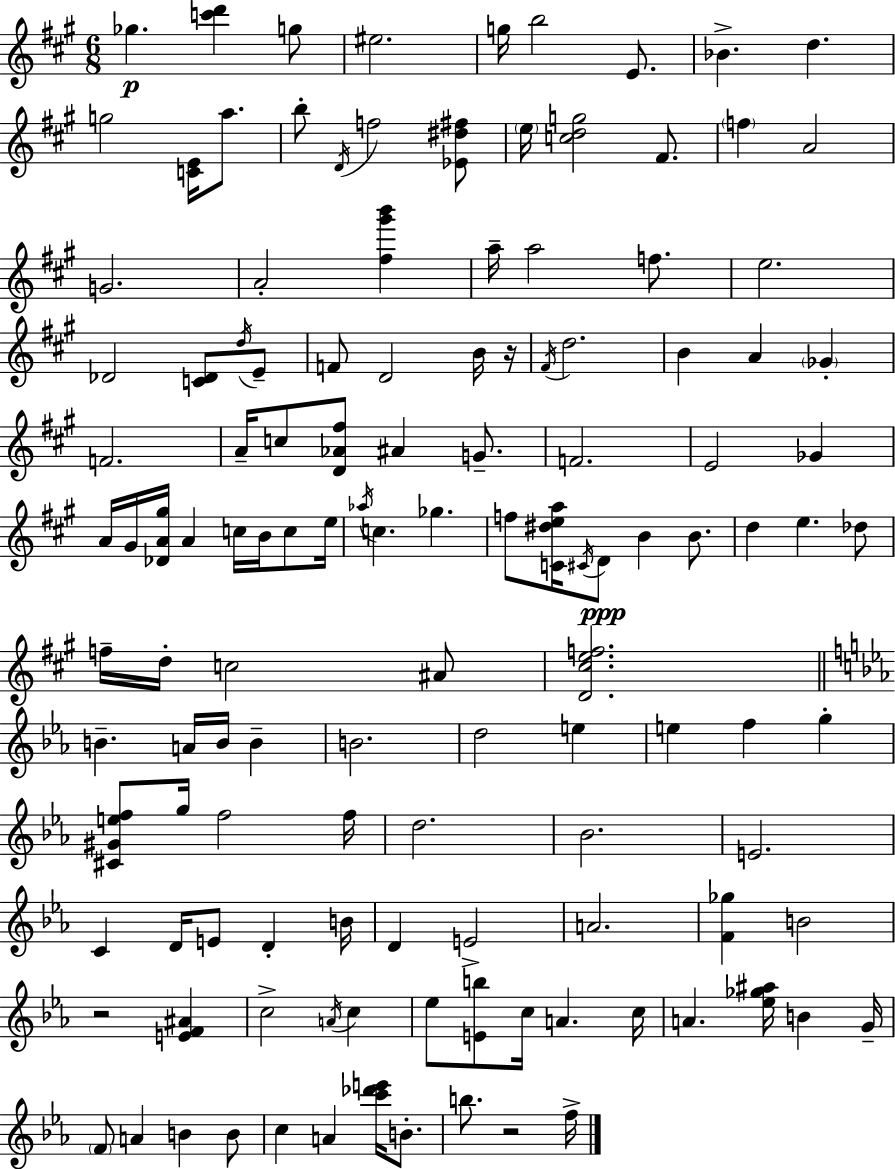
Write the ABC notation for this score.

X:1
T:
M:6/8
L:1/8
K:A
!p!_g3 [=c'd']2 =g | ^e6 | =g/2 b4 E3/2 | !accent!_B3 d3 |
=g4 [=CE]/2 a3/2 | .b {/D/2} =f4 [_E^d^f] | e/2 [=cd=g]4 F3/2 | =f2 A4 |
=G6 | .A4 [fg'b']2 | !tenuto!a/2 a4 =f3/2 | e6 |
_D4 [=C_D] {/=d/2} !tenuto!E | =F D4 B/2 z/2 | {/F/2} d6 | B2 A2 ._G2 |
=F6 | !tenuto!A/2 =c [D_Af] ^A2 !tenuto!=G3/2 | =F6 | E4 _G2 |
A/2 G/2 [_DAg]/2 A2 =c/2 B/2 =c e/2 | {/_a/2} =c3 _g3 | =f [=C^dea]/2 {/^C/2} !ppp!=D B2 B3/2 | d2 e3 _d |
!tenuto!=f/2 .d/2 =c4 ^A | [Dce=f]6 ||
K:Eb
!tenuto!=B3 =A/2 =B/2 !tenuto!=B2 | =B6 | d4 =e2 | =e2 f2 .g2 |
[^C^G=ef] =g/2 f4 f/2 | d6 | B6 | =E6 |
C2 D/2 =E .D2 =B/2 | D2 !accent!=E4 | =A6 | [F_g]2 =B4 |
z4 [=EF^A]2 | !accent!c4 {/=A/2} c2 | e [=E=b] c/2 =A3 c/2 | =A3 [e_g^a]/2 =B2 !tenuto!=G/2 |
F =A2 =B2 =B | c2 =A2 [c'_d'=e']/2 .=B3/2 | =b3/2 z4 !accent!f/2 |]